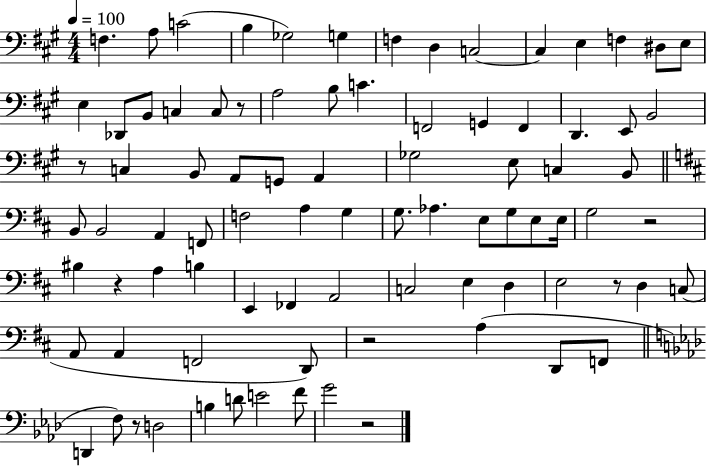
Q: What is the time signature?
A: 4/4